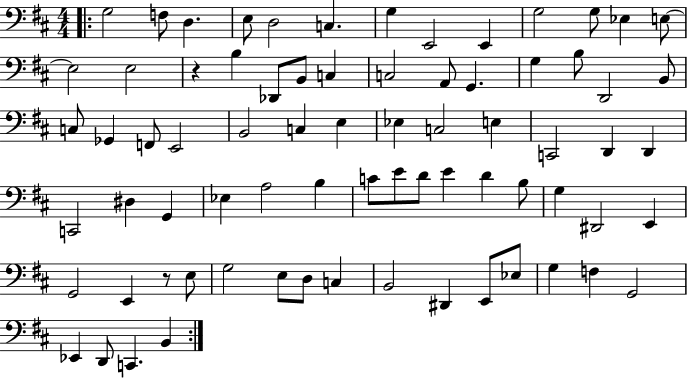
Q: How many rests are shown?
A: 2